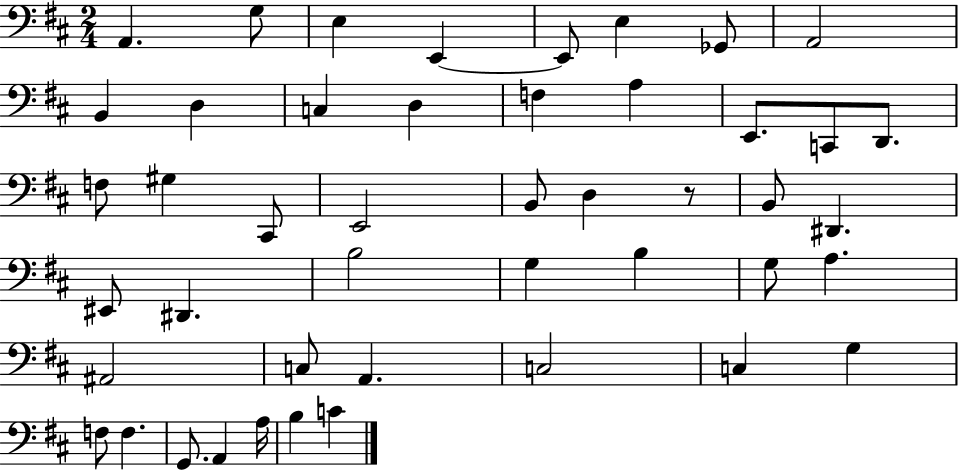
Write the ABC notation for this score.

X:1
T:
M:2/4
L:1/8
K:D clef=bass
A,,3 G, | E,2 E,,2- | E,, E,2 _G,, | A,,4 |
B,,2 D,2 | =C,2 D,2 | =F,2 A,2 | E,,3/2 =C,, D,,3/2 |
=F, ^G,2 C,, | E,,4 | B,, D,2 z | B,, ^D,,3 |
^E,, ^D,,3 | B,4 | G,2 B,2 | G, A,3 |
^A,,4 | =C, A,,3 | =C,4 | =C,2 G,2 |
=F, =F,3 | G,,3/2 A,,2 A,/2 | B,2 =C2 |]